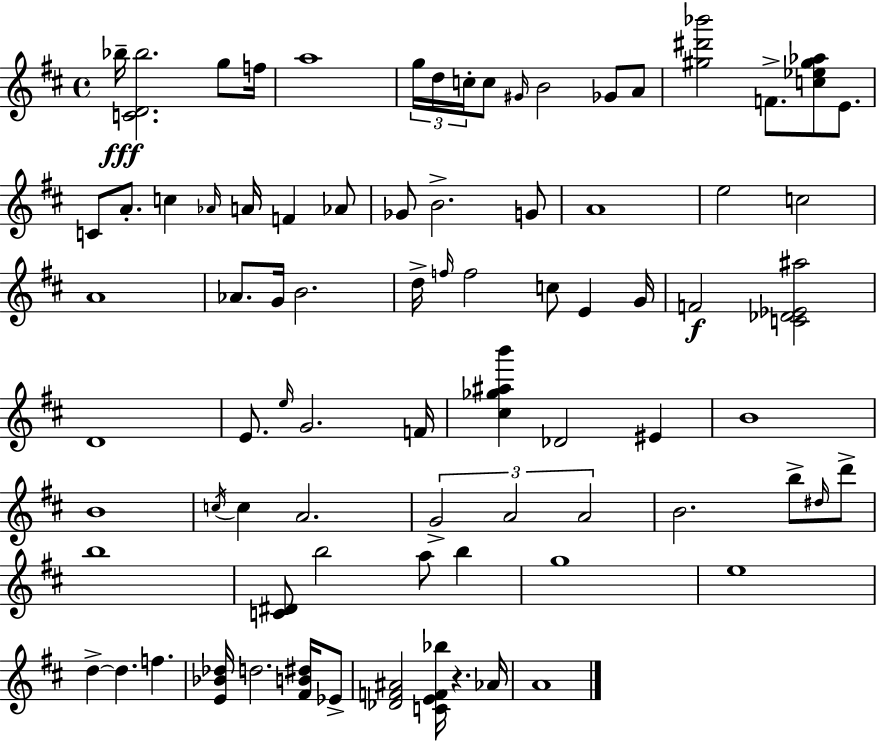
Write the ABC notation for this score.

X:1
T:
M:C
L:1/8
K:D
!fff!!tenuto!_b/2 [=CD_b]6 g =f/2 | a8 | (3g/2 d/2 .=c/2 =c {^G/2} B4 _G A | [^g^d'_b']4 !accent!=F3/2 [=c_e^g_a] =E3/2 |
=C .A3/2 =c2 {_A/2} =A/2 =F2 _A | _G !accent!B6 =G | A8 | e4 =c4 |
A8 | _A3/2 G/2 B6 | !accent!d/2 {=f/2} =f4 =c E2 G/2 | !f!=F4 [=C_D_E^a]4 |
D8 | E3/2 {e/2} G6 =F/2 | [c_g^ab']2 _D4 ^E2 | B8 |
B8 | {/=c/2} =c2 A6 | (3!accent!G4 A4 A4 | B6 !accent!b {^d/2} !accent!=d' |
b8 | [=C^D] b4 a b2 | g8 | e8 |
!accent!d2- d3 =f3 | [E_B_d]/2 =d6 [F=B^d]/2 !accent!_E | [_D=F^A]4 [=CE=F_b]/2 z3 _A/2 | A8 |]